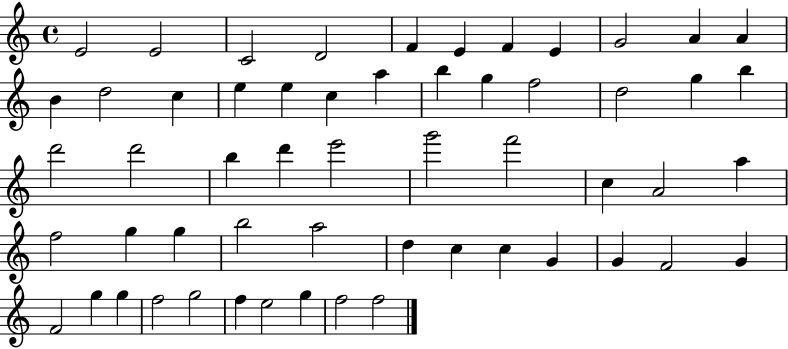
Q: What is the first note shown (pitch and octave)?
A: E4